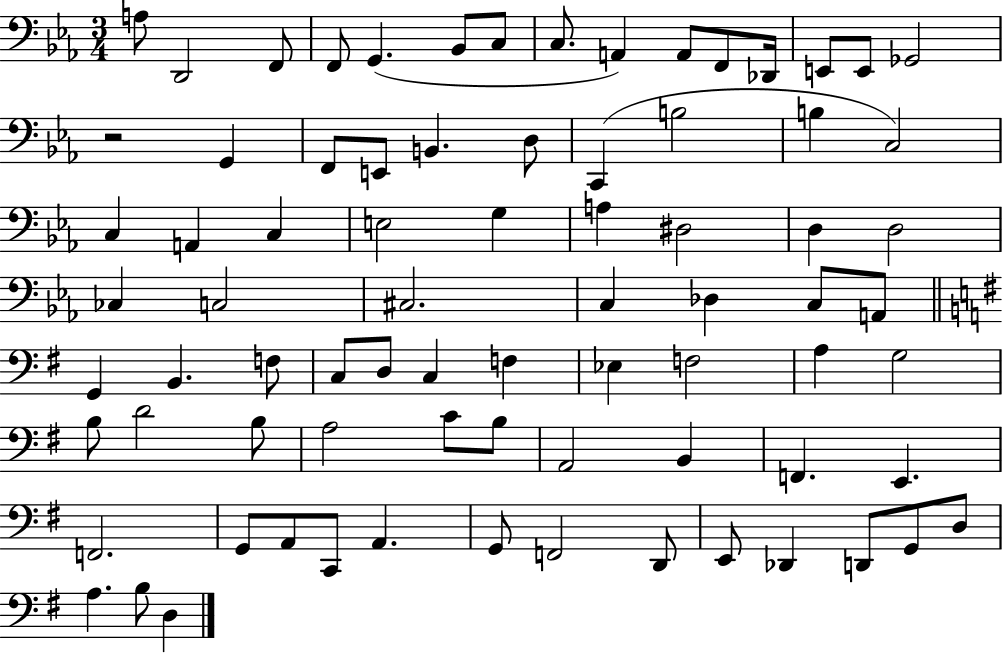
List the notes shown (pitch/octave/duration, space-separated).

A3/e D2/h F2/e F2/e G2/q. Bb2/e C3/e C3/e. A2/q A2/e F2/e Db2/s E2/e E2/e Gb2/h R/h G2/q F2/e E2/e B2/q. D3/e C2/q B3/h B3/q C3/h C3/q A2/q C3/q E3/h G3/q A3/q D#3/h D3/q D3/h Cb3/q C3/h C#3/h. C3/q Db3/q C3/e A2/e G2/q B2/q. F3/e C3/e D3/e C3/q F3/q Eb3/q F3/h A3/q G3/h B3/e D4/h B3/e A3/h C4/e B3/e A2/h B2/q F2/q. E2/q. F2/h. G2/e A2/e C2/e A2/q. G2/e F2/h D2/e E2/e Db2/q D2/e G2/e D3/e A3/q. B3/e D3/q